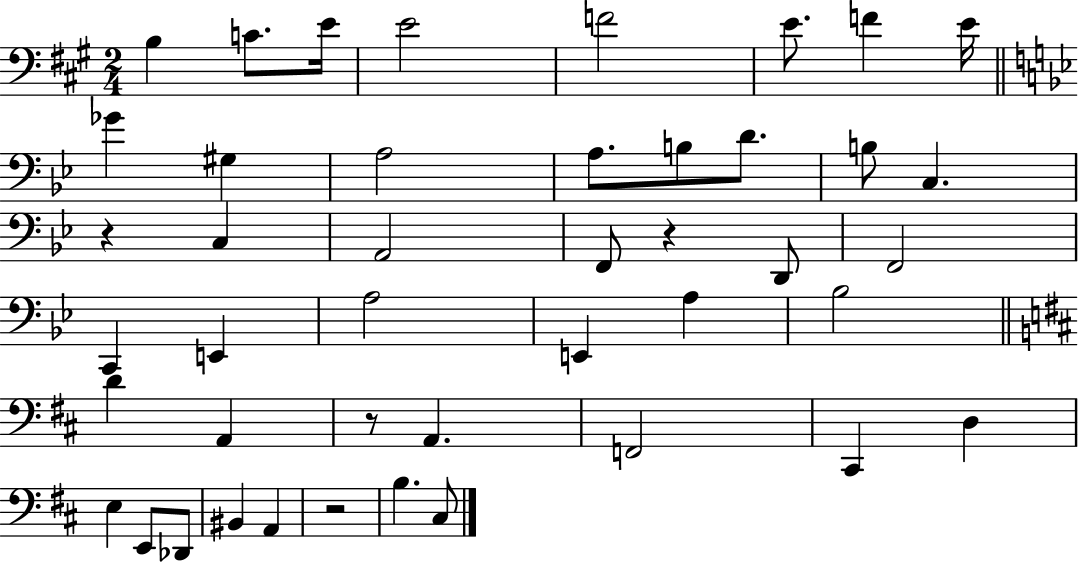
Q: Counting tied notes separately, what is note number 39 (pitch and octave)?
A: B3